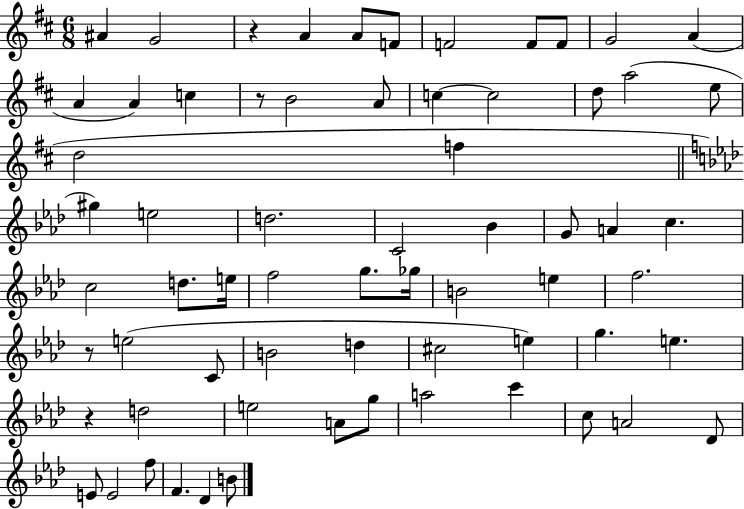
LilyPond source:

{
  \clef treble
  \numericTimeSignature
  \time 6/8
  \key d \major
  ais'4 g'2 | r4 a'4 a'8 f'8 | f'2 f'8 f'8 | g'2 a'4( | \break a'4 a'4) c''4 | r8 b'2 a'8 | c''4~ c''2 | d''8 a''2( e''8 | \break d''2 f''4 | \bar "||" \break \key aes \major gis''4) e''2 | d''2. | c'2 bes'4 | g'8 a'4 c''4. | \break c''2 d''8. e''16 | f''2 g''8. ges''16 | b'2 e''4 | f''2. | \break r8 e''2( c'8 | b'2 d''4 | cis''2 e''4) | g''4. e''4. | \break r4 d''2 | e''2 a'8 g''8 | a''2 c'''4 | c''8 a'2 des'8 | \break e'8 e'2 f''8 | f'4. des'4 b'8 | \bar "|."
}